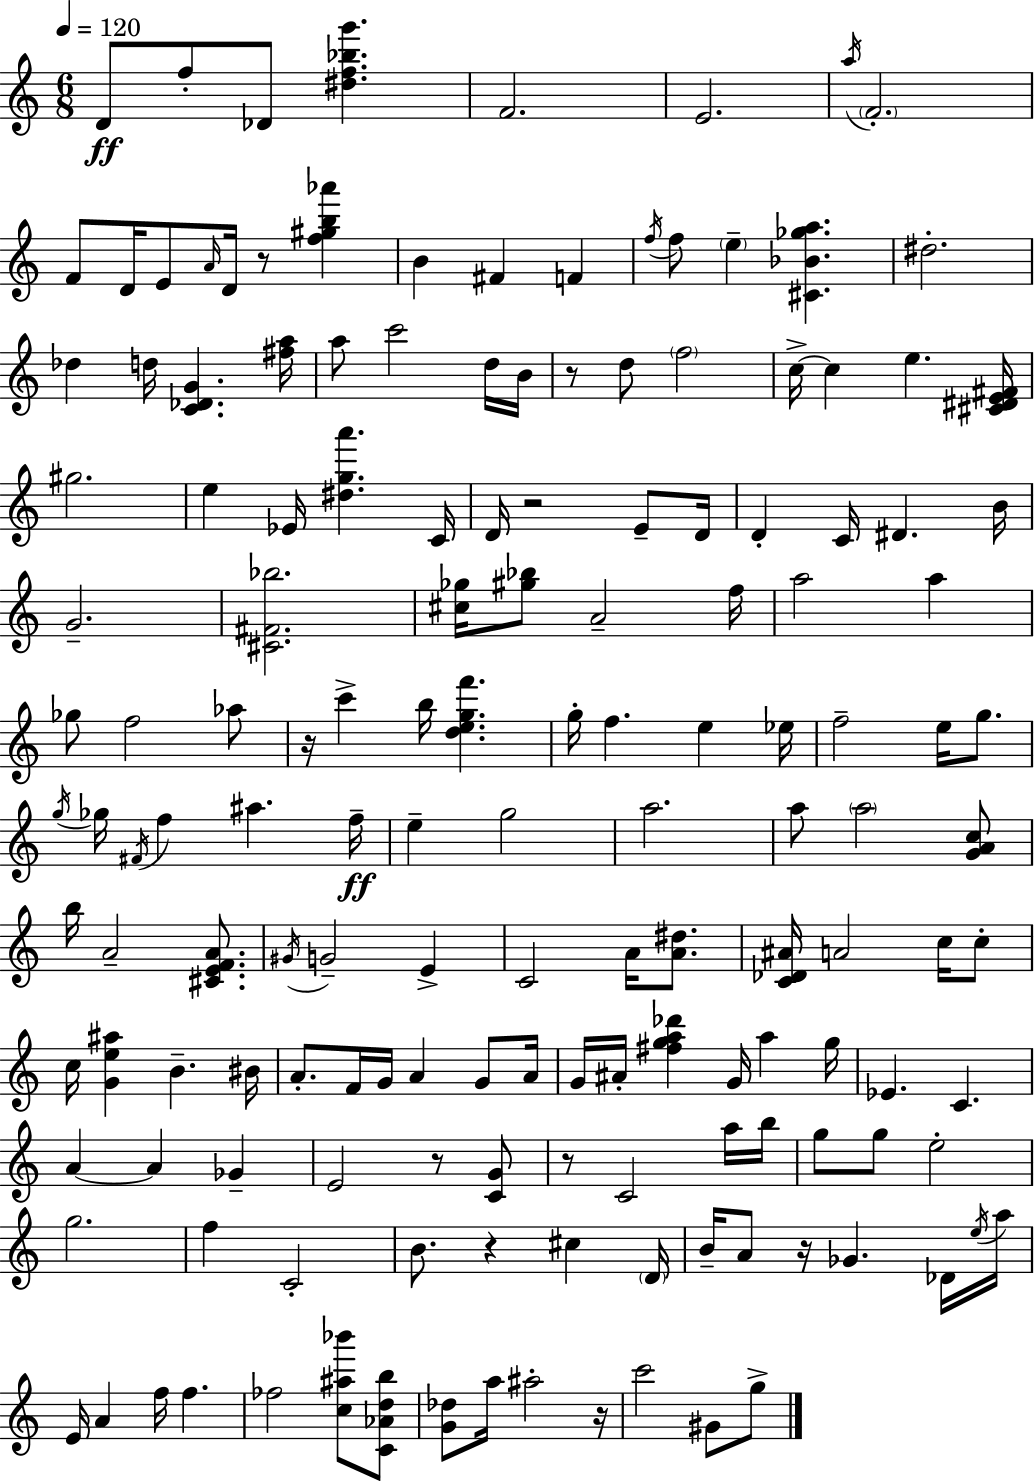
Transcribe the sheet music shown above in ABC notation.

X:1
T:
M:6/8
L:1/8
Q:1/4=120
K:Am
!ff!D .f _D [^df_bg']3 | F6 | E6 | {/a/2} .F6 |
F D/2 E {A/2} D/2 z [f^gb_a']2 | B2 ^F2 =F2 | {/f/2} f !tenuto!e2 [^C_B_ga]3 | .^d6 |
_d2 =d/2 [C_DG]3 [^fa]/2 | a c'4 d/2 B/2 | z d f4 | !accent!c/2- c2 e3 [^C^DE^F]/2 |
^g6 | e2 _E/2 [^dga']3 C/2 | D/2 z4 !tenuto!E D/2 | .D2 C/2 ^D3 B/2 |
!tenuto!G6 | [^C^F_b]6 | [^c_g]/2 [^g_b] !tenuto!A4 f/2 | a4 a2 |
_g f4 _a | z/2 !accent!c'2 b/2 [degf']3 | .g/2 f3 e2 _e/2 | !tenuto!f4 e/2 g3/2 |
{/g/2} _g/2 {/^F/2} =f2 ^a3 !ff!!tenuto!=f/2 | !tenuto!e2 g4 | a6 | a a4 [GAc] |
b/2 !tenuto!A4 [^CEFA]3/2 | {/^G/2} !tenuto!=G4 !accent!E2 | C4 A/2 [A^d]3/2 | [C_D^A]/2 =A4 c/2 .c |
c/2 [Ge^a]2 !tenuto!B3 ^B/2 | .A3/2 F/2 G/2 A2 G A/2 | G/2 .^A/2 [^fg=a_d']2 G/2 =a2 g/2 | _E3 C3 |
A2- A2 !tenuto!_G2 | E4 z [CG] | z C4 a/2 b/2 | g g .e4 |
g6 | f2 .C4 | B3/2 z2 ^c2 D/2 | !tenuto!B/2 A z/2 _G3 _D/2 {/e/2} a/2 |
E/2 A2 f/2 f3 | _f4 [c^a_b'] [C_Ad=b] | [G_d] a/2 .^a4 z/2 | c'4 ^G !accent!=g |]